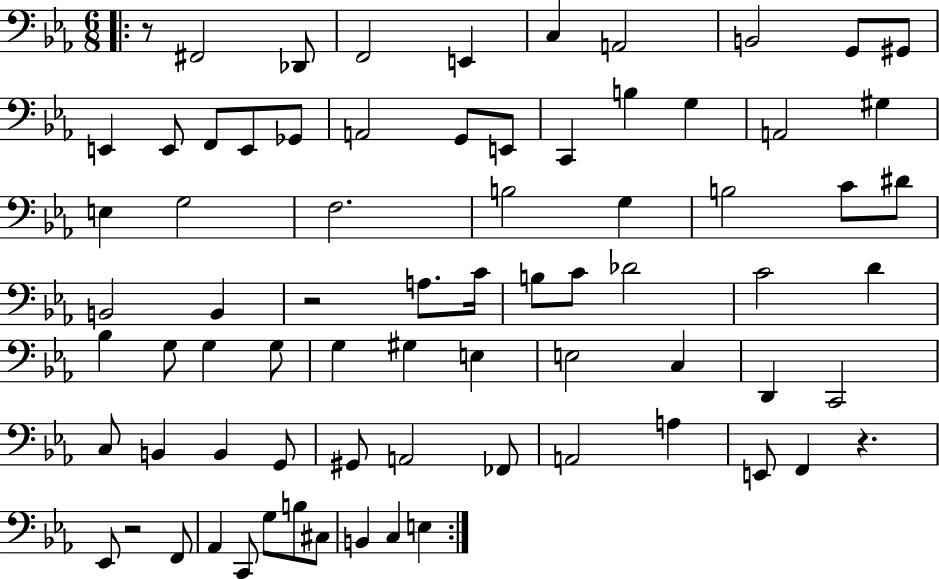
X:1
T:
M:6/8
L:1/8
K:Eb clef=bass
|: z ^F,,4 _D,, | F,,4 =E,,2 | C,2 =A,,4 | =B,,4 G,, ^G,, |
=E,,2 =E,, F,, =E,, _G,, | =A,,4 G,, =E,, | C,,2 =B,2 G,2 | =A,,4 ^G,2 |
=E,2 G,4 | F,6 | =B,4 G,2 | =B,4 C ^D |
=B,,4 =B,,2 | z4 =A,3/2 C/2 | =B, C _D4 | C4 D2 |
B,2 G, G,2 G, | G,2 ^G,2 =E,2 | =E,4 C,2 | D,,2 C,,4 |
C, =B,,2 =B,,2 G,, | ^G,, =A,,4 _F,, | =A,,4 =A,2 | =E,, F,,2 z3 |
E,, z4 F,, | A,,2 C,, G, =B, ^C, | =B,,2 C,2 =E,2 :|